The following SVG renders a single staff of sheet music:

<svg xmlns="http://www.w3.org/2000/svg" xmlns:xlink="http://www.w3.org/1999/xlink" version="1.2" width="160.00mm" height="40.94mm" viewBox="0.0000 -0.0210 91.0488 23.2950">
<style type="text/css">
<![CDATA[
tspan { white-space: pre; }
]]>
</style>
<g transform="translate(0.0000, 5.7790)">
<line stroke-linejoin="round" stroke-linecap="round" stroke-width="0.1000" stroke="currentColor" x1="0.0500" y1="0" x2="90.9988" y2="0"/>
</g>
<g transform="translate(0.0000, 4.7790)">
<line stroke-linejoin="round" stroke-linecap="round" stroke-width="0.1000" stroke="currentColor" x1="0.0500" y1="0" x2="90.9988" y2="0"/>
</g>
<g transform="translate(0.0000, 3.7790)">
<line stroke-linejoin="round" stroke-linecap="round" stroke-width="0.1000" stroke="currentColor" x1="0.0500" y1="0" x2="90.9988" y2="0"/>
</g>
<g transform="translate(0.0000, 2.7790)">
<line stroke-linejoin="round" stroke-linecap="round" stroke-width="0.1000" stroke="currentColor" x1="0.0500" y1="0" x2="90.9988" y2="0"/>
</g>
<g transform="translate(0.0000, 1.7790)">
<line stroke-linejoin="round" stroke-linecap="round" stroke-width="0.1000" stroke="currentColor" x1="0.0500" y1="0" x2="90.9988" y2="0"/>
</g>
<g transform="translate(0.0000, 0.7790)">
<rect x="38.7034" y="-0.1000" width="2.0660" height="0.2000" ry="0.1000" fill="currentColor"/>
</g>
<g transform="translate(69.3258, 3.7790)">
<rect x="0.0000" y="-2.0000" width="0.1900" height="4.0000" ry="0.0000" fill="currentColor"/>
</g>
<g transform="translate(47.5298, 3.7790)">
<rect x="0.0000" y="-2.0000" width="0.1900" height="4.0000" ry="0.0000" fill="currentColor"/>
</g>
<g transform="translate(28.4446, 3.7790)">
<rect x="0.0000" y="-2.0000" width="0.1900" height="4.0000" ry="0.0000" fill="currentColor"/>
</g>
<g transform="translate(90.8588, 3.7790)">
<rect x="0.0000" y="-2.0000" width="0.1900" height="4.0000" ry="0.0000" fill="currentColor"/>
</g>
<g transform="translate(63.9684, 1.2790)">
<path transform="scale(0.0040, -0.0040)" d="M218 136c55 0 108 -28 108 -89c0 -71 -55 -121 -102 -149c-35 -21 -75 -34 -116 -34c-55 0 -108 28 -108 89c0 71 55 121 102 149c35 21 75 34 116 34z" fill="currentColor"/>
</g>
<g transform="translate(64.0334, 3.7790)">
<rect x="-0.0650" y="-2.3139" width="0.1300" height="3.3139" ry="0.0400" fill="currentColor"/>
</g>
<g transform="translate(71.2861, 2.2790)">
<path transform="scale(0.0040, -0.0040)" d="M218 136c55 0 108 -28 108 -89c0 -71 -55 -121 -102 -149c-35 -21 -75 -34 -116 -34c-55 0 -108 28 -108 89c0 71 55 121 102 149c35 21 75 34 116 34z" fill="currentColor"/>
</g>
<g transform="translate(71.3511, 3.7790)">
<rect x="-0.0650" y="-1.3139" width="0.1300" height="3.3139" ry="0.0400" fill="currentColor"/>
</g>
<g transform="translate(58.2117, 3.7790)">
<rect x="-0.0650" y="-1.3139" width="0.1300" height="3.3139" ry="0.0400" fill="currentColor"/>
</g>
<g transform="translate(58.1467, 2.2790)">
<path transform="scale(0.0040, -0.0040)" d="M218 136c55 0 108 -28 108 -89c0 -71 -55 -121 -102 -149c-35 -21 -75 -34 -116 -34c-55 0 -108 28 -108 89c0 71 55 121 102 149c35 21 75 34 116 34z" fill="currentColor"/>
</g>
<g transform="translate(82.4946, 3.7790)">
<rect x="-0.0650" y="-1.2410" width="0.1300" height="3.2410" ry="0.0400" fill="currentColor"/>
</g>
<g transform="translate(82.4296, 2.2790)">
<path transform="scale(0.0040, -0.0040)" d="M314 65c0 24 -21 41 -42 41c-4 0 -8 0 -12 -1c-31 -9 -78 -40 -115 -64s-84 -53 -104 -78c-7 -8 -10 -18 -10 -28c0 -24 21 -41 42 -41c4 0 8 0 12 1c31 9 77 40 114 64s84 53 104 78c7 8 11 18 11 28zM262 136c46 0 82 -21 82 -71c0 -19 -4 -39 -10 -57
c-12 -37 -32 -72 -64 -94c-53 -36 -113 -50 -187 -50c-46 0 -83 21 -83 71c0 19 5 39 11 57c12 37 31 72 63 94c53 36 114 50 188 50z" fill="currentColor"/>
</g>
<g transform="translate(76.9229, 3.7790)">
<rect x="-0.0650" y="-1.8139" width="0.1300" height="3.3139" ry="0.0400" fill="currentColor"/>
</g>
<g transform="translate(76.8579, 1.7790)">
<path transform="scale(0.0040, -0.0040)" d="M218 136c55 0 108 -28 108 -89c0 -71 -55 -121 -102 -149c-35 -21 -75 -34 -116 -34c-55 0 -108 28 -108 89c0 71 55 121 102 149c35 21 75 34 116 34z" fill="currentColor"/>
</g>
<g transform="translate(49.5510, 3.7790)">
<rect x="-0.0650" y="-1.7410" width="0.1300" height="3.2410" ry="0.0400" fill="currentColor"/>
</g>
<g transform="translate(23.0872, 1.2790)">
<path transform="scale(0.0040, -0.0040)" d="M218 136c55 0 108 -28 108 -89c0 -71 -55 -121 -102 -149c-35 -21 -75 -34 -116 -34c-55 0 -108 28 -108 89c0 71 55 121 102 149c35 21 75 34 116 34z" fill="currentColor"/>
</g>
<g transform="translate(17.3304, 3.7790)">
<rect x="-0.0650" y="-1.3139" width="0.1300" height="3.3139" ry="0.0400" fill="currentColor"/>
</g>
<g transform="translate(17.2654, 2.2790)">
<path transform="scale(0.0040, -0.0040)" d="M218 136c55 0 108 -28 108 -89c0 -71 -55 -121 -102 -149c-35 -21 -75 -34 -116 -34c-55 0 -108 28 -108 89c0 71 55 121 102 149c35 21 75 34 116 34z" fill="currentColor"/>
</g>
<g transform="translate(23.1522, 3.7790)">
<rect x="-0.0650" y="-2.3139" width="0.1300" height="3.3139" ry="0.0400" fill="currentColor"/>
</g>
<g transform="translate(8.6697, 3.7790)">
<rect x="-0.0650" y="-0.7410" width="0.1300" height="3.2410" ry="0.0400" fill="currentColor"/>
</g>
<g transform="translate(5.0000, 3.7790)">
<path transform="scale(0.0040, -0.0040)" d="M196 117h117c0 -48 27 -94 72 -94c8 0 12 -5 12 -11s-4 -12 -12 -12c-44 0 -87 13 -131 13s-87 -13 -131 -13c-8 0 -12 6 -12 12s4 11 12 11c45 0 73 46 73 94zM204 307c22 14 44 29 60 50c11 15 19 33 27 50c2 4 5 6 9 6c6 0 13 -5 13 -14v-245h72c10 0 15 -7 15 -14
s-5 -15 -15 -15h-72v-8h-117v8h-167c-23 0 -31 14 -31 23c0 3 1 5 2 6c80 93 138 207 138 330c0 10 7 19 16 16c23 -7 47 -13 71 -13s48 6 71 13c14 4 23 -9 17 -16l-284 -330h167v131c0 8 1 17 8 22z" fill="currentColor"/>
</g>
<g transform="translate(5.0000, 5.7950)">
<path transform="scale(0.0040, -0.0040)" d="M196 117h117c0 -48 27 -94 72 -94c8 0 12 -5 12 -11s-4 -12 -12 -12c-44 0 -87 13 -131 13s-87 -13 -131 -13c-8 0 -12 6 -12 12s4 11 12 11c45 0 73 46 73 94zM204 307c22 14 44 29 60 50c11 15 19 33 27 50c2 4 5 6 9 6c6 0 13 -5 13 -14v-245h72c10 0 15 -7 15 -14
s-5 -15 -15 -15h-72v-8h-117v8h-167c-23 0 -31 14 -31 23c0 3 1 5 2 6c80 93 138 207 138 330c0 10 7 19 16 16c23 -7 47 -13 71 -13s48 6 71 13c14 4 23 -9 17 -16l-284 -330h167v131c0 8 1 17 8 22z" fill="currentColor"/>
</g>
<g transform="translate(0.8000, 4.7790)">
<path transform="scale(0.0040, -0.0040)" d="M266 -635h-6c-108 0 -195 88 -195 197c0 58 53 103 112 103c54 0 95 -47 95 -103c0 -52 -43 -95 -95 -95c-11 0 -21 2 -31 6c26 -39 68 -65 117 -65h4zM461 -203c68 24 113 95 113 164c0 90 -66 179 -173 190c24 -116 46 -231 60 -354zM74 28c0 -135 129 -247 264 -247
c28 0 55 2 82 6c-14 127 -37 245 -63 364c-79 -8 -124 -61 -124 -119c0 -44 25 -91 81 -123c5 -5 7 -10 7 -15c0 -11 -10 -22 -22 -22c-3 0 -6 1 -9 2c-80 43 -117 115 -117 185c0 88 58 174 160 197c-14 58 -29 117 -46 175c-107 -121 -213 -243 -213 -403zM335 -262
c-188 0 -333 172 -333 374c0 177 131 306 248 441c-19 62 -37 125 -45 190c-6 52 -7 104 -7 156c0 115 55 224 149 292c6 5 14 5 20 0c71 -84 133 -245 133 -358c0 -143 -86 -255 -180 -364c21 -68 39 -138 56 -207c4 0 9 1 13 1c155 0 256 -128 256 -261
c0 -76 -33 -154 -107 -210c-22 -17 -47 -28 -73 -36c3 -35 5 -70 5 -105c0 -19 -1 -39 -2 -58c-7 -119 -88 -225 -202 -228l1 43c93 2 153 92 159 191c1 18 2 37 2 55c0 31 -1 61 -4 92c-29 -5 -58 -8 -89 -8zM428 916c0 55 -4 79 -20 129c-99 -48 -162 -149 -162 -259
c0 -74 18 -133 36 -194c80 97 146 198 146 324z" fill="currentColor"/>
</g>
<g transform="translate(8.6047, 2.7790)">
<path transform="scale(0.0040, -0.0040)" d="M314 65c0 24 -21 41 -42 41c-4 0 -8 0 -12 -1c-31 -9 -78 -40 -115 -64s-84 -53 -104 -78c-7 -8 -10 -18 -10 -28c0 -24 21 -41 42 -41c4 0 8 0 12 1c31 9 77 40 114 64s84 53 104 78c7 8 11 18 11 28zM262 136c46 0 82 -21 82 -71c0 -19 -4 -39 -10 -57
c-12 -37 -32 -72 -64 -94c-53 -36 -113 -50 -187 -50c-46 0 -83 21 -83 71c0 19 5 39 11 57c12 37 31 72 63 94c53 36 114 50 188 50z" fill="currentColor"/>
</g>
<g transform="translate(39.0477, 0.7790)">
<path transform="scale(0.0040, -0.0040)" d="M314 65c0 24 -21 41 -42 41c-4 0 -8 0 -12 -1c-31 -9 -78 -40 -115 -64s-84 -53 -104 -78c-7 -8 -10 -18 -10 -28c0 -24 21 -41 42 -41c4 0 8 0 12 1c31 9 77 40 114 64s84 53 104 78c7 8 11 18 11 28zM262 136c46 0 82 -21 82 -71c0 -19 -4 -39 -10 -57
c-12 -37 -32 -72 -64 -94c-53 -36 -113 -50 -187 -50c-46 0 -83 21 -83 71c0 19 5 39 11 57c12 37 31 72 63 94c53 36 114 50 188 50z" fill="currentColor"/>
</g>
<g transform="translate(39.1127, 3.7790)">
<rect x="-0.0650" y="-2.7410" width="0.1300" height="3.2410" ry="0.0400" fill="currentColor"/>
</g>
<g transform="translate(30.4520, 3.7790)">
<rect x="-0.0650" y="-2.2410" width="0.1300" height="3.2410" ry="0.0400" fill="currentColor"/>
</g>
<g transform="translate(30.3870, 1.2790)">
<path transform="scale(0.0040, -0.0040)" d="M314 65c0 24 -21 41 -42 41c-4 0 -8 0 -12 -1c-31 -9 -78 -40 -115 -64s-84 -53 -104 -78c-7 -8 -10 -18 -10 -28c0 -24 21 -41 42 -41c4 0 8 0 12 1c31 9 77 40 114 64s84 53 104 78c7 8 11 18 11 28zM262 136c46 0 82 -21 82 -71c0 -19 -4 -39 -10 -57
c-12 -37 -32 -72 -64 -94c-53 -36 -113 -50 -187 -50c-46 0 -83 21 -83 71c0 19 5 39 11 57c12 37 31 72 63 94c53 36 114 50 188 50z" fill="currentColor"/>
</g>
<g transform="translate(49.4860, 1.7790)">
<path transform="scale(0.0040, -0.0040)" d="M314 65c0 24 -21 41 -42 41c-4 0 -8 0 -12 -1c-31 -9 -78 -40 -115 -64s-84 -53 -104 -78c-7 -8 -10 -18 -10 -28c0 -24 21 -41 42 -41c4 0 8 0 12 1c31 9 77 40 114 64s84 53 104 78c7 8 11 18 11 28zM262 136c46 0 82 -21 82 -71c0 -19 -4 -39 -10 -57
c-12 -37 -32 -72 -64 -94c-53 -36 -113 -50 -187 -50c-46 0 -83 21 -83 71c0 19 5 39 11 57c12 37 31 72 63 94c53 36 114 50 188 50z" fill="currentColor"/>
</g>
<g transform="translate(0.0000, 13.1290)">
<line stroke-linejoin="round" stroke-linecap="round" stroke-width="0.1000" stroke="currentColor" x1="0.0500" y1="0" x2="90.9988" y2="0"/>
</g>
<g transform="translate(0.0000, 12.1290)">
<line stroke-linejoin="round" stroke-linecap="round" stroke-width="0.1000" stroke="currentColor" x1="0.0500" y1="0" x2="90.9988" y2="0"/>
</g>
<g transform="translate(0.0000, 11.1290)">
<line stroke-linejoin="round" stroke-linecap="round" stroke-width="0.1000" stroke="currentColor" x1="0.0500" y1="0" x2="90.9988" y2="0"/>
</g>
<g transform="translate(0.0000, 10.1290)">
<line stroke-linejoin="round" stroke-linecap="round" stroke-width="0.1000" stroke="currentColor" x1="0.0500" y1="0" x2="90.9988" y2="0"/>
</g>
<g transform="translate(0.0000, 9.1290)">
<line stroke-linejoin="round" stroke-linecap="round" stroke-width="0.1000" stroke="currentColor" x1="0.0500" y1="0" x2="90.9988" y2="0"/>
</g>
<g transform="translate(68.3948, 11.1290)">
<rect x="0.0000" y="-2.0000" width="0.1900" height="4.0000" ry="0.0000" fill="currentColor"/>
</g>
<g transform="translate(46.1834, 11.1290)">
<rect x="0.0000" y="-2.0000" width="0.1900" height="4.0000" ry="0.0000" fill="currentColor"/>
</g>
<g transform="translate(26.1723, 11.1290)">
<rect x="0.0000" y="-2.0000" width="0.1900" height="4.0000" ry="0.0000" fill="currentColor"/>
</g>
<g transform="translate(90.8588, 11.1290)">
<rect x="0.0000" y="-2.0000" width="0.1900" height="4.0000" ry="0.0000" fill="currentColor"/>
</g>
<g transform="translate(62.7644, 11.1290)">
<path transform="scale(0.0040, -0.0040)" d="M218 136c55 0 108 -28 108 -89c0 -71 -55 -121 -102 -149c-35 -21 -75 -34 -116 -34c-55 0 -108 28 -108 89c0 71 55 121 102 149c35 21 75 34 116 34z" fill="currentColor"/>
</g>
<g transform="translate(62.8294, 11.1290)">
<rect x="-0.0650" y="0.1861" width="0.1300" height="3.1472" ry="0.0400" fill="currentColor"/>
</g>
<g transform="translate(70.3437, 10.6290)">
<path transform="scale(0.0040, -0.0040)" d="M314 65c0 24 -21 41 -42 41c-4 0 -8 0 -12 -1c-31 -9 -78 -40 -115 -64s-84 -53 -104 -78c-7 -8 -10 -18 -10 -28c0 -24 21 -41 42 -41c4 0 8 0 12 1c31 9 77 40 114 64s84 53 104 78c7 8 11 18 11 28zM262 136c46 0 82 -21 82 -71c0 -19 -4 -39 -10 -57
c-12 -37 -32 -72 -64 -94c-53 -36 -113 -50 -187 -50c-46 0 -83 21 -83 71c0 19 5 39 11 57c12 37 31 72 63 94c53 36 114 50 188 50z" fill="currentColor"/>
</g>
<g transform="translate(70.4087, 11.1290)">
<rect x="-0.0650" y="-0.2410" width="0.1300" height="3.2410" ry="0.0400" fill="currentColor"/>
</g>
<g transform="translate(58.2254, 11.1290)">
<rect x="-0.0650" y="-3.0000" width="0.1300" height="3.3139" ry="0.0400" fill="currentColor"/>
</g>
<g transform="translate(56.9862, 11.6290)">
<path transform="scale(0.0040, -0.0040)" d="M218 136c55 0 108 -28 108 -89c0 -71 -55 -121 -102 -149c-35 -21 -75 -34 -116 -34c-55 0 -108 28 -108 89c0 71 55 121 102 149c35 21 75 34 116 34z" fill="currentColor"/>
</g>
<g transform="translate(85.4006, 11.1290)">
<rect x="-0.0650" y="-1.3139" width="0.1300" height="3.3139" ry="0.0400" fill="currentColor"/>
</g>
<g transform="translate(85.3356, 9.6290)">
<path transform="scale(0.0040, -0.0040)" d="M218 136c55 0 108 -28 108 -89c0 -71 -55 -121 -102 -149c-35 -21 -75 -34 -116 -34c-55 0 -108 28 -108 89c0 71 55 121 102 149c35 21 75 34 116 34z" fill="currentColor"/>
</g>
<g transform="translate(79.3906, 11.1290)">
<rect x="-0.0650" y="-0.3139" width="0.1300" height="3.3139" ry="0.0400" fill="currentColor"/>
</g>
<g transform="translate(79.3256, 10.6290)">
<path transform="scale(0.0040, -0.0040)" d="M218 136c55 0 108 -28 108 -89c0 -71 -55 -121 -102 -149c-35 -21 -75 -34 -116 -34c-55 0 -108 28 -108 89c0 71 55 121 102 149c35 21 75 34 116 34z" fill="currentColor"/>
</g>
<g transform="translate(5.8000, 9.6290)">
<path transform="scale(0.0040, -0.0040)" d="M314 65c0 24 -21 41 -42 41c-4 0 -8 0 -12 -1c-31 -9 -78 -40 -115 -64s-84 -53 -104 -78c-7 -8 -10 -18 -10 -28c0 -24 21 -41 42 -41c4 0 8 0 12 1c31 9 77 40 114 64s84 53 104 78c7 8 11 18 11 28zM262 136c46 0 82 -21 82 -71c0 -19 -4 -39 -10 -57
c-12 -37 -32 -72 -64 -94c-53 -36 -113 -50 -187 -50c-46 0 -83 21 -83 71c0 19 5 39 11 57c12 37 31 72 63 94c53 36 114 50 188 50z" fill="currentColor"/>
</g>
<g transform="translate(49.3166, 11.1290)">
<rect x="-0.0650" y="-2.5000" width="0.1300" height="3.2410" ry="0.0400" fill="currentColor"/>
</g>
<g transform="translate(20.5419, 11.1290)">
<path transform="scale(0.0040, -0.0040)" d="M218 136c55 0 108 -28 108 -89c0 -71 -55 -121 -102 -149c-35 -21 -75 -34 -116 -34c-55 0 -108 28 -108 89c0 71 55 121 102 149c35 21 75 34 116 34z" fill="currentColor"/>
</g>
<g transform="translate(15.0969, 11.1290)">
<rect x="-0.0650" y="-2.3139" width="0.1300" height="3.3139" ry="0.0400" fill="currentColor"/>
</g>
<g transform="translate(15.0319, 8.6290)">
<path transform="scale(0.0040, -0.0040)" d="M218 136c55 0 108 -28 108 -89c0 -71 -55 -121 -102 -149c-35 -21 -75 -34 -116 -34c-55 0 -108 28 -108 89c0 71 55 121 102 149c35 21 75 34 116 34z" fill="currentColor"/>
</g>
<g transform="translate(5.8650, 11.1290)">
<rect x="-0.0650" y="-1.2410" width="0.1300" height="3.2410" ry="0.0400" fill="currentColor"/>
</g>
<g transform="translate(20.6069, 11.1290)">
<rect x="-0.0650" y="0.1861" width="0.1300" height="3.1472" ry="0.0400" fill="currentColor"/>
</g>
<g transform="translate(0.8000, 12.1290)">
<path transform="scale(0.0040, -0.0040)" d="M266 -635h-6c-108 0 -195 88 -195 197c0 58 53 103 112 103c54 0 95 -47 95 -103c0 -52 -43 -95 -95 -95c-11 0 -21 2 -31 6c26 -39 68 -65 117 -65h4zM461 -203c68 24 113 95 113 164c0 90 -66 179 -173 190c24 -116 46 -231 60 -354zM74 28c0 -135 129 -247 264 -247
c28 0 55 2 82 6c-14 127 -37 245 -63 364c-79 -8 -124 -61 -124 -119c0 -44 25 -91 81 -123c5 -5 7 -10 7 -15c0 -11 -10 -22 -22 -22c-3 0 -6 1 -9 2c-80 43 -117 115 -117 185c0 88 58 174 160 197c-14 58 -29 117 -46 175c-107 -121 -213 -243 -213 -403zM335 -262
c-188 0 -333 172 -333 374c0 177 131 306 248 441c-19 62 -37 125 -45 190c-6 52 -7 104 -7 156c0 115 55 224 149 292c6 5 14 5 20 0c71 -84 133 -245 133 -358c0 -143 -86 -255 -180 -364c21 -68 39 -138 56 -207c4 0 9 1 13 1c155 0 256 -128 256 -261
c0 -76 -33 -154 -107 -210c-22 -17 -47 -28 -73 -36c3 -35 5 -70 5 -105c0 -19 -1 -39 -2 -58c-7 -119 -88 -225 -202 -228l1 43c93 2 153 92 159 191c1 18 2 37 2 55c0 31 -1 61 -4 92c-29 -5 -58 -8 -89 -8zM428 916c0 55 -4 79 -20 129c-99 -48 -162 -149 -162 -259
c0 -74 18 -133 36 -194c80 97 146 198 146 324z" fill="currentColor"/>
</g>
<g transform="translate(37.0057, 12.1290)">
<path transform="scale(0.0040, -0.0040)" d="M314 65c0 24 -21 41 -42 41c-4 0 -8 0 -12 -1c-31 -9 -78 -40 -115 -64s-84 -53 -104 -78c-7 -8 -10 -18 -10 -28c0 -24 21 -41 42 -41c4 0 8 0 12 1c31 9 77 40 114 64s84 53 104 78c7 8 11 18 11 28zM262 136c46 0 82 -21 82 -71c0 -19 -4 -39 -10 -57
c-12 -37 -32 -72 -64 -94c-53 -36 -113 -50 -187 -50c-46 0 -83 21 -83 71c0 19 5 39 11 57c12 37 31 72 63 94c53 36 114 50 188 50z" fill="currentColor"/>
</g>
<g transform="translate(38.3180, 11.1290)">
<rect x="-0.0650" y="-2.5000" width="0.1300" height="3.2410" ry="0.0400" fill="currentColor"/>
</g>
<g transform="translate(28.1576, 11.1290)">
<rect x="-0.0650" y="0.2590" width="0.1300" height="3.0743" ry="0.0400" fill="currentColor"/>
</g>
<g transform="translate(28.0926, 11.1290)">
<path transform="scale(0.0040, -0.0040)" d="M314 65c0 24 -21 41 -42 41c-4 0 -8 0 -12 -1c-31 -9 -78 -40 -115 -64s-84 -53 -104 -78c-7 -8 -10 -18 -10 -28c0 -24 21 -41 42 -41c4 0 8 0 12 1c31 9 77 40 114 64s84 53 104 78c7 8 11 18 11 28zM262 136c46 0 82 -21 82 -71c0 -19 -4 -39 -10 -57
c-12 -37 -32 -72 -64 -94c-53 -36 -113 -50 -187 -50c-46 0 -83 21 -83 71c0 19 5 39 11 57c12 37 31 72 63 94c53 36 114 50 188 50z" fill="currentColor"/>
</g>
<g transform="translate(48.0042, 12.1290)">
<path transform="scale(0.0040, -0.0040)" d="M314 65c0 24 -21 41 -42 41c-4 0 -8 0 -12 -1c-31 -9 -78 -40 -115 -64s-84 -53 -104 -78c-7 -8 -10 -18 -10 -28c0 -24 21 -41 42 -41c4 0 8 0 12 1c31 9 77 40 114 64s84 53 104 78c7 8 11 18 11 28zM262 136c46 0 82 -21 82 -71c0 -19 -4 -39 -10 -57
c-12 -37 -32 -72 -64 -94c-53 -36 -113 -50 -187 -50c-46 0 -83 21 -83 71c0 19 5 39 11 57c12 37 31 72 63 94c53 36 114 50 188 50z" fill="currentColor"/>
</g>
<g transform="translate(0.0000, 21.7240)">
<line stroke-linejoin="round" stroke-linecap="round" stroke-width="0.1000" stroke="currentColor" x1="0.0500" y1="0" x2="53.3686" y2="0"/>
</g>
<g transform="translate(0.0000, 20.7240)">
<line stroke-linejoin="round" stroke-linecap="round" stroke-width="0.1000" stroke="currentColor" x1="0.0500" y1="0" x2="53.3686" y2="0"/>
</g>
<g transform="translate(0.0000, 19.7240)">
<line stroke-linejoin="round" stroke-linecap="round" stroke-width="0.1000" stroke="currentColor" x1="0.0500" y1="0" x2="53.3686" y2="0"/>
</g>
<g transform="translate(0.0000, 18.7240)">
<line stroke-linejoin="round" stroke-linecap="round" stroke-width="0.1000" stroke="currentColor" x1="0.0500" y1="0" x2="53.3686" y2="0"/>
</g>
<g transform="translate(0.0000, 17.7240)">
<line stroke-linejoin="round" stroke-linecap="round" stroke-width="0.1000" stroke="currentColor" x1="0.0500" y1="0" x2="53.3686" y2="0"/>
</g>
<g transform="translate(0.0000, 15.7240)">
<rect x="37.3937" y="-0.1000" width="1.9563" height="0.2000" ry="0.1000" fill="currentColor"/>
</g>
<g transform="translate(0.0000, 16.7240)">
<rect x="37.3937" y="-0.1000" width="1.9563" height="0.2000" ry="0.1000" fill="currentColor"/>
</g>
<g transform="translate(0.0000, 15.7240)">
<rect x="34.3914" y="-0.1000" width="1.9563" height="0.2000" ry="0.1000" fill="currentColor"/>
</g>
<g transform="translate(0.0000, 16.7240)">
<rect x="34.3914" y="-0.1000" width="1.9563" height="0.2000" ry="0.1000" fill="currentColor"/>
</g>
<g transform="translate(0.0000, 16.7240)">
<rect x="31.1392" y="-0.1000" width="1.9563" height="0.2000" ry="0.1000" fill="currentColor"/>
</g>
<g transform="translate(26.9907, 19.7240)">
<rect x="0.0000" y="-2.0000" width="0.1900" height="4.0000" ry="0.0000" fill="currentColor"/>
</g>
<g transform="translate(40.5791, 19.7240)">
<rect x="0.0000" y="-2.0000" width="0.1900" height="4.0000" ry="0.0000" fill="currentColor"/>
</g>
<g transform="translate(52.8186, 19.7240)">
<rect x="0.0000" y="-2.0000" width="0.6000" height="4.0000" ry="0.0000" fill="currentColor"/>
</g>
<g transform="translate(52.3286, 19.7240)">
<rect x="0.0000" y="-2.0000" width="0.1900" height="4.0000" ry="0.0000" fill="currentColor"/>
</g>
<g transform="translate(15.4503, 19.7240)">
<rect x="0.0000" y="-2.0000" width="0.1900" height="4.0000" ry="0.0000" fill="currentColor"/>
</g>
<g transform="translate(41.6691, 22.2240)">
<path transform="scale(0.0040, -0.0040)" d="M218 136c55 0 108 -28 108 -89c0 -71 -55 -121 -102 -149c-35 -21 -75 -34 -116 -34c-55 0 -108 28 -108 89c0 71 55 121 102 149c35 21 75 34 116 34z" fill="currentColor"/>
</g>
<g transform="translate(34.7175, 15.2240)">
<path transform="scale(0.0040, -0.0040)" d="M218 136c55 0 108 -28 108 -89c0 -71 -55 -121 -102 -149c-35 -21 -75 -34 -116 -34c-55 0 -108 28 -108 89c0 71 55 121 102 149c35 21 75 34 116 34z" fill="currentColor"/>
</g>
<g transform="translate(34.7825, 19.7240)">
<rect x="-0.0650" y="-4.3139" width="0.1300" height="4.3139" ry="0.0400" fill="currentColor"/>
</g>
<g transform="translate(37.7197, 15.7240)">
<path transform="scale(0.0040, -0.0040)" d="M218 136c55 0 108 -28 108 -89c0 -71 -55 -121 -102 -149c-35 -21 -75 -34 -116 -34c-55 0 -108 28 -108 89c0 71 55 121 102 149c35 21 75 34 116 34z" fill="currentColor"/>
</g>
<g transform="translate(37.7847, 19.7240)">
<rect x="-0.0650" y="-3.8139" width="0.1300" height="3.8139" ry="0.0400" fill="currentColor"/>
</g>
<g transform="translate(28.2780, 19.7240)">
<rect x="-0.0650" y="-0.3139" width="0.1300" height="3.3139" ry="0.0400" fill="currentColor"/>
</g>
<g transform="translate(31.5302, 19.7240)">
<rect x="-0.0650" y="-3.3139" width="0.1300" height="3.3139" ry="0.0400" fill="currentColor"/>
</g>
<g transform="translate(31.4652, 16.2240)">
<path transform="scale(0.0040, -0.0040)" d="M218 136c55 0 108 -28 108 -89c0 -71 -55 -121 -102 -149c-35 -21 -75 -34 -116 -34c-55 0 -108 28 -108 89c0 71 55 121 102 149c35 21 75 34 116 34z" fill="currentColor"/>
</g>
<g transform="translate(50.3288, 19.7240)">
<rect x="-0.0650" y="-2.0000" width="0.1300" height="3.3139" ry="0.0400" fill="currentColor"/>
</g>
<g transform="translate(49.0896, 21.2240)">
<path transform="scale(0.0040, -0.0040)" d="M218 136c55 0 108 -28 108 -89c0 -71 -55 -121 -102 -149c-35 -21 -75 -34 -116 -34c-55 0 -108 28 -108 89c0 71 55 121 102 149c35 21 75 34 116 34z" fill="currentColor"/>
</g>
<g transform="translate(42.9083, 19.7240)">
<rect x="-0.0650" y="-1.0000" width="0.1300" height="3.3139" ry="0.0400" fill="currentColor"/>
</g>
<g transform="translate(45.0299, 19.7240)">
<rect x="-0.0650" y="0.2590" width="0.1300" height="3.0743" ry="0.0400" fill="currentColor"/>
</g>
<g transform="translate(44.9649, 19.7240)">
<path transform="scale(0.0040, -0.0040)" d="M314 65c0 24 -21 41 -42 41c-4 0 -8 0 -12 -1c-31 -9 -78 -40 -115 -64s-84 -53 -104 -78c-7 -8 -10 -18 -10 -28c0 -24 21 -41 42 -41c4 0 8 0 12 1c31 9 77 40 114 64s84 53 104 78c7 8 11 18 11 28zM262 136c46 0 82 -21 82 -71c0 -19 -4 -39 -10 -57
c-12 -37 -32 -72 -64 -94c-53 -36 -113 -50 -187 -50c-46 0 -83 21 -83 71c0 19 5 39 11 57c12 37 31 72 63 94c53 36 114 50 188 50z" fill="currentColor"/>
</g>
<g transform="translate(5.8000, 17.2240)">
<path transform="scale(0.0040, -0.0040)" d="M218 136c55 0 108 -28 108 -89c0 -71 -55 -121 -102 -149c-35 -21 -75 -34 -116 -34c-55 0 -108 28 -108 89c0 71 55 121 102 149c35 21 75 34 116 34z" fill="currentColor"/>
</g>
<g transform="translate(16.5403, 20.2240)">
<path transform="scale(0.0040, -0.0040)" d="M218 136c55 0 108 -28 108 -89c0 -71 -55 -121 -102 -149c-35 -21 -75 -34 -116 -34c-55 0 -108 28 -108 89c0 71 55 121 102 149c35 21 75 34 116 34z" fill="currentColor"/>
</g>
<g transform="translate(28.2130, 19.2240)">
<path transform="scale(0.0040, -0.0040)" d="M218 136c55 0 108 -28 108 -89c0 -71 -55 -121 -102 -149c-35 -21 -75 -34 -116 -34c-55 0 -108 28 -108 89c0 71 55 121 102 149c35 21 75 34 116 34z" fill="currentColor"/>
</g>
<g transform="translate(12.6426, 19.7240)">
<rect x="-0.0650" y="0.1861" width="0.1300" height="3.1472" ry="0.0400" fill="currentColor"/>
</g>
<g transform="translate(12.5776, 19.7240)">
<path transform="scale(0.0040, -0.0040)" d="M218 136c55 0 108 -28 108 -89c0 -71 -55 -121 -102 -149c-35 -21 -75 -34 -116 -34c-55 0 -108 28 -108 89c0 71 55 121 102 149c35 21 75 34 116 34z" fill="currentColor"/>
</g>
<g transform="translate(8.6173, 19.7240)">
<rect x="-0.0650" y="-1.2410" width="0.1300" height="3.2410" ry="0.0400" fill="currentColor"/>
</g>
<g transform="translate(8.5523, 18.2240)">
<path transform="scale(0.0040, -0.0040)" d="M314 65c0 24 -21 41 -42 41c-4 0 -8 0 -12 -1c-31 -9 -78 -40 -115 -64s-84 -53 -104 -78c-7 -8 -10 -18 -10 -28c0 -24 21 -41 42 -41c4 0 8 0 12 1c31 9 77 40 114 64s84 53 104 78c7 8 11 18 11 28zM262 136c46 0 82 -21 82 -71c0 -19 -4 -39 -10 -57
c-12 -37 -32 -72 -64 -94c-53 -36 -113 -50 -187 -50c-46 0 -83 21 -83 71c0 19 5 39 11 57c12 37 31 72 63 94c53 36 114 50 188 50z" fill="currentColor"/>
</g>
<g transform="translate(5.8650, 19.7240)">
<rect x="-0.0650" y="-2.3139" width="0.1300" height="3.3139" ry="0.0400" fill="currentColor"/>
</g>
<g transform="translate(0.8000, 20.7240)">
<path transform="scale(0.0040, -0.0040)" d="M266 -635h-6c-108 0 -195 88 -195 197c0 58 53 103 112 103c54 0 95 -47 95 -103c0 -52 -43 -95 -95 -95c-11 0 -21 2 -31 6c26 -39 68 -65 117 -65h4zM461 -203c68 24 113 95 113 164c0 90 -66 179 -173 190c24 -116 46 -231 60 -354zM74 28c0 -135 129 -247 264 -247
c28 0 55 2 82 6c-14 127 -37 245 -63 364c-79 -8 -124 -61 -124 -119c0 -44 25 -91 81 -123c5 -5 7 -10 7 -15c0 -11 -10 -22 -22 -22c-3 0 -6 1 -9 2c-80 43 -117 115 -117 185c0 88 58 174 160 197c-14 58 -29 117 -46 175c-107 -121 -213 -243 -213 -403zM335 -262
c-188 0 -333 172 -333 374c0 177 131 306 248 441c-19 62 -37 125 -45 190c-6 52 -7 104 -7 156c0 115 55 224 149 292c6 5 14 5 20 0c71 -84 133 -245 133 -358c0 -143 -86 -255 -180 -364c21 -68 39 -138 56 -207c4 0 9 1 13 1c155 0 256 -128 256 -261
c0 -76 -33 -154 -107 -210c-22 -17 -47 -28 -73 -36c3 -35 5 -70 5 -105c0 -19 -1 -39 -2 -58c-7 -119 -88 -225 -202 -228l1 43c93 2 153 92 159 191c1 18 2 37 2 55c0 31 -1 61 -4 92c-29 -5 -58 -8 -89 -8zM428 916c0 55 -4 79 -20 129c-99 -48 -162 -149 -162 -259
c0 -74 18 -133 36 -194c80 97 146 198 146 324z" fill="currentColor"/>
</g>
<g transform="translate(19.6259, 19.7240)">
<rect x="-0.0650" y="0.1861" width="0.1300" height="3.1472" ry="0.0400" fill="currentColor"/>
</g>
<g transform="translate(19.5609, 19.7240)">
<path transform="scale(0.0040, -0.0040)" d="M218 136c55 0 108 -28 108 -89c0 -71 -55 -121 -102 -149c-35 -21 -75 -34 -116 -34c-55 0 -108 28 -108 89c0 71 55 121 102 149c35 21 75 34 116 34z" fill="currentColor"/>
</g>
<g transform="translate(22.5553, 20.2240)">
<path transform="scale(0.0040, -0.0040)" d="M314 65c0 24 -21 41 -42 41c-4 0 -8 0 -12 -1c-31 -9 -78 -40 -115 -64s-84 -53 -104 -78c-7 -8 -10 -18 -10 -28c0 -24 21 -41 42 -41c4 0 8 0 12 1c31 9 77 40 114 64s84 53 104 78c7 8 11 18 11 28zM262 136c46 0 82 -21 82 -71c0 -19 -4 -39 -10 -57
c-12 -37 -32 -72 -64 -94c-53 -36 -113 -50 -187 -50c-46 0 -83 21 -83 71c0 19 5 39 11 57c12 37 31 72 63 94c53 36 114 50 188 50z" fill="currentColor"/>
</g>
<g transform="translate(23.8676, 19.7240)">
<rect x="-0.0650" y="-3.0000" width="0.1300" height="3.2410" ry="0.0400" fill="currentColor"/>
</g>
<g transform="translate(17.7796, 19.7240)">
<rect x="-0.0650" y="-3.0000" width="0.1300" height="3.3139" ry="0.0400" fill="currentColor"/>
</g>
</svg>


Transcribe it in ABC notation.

X:1
T:
M:4/4
L:1/8
K:C
d4 e2 g2 | g4 a4 | f4 e2 g2 | e2 f2 e4 |
e4 g2 B2 | B4 G4 | G4 A2 B2 | c4 c2 e2 |
g2 e4 B2 | A2 B2 A4 | c2 b2 d'2 c'2 | D2 B4 F2 |]